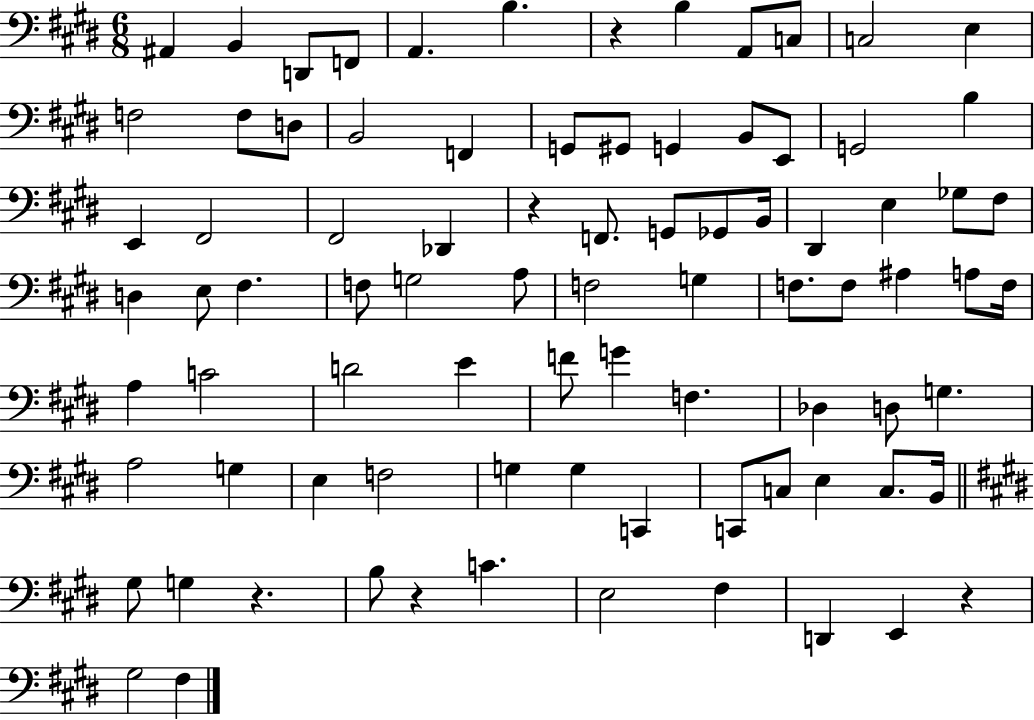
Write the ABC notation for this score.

X:1
T:
M:6/8
L:1/8
K:E clef=bass
^A,,2 B,,2 =D,, =F,, | A,,3 B,3 | z2 B,2 A,, =C, | =C,4 E,2 |
=F,4 =F, =D, | B,,4 =F,,2 | =G,, ^G,, =G,,2 B,, E,, | =G,,4 B,2 |
E,,2 F,,4 | F,,4 _D,,2 | z2 =F,,3/2 =G,, _G,, B,,/2 | D,,2 E,2 _G, F, |
=D,2 E, F,3 | =F, =G,4 A, | =F,4 =G,2 | =F,3/2 =F, ^A,2 =A, =F,/2 |
A,2 =C4 | =D4 E2 | =F =G2 =F,3 | _D,2 =D, =G,3 |
A,4 =G,2 | E,2 =F,4 | =G,2 =G,2 =C,,2 | =C,, =C, E,2 =C,3/2 B,,/2 ||
K:E clef=bass
G, =G,2 z3 | B, z2 =C3 | E,4 F,2 | =D,,2 E,,2 z2 |
G,4 F,2 |]